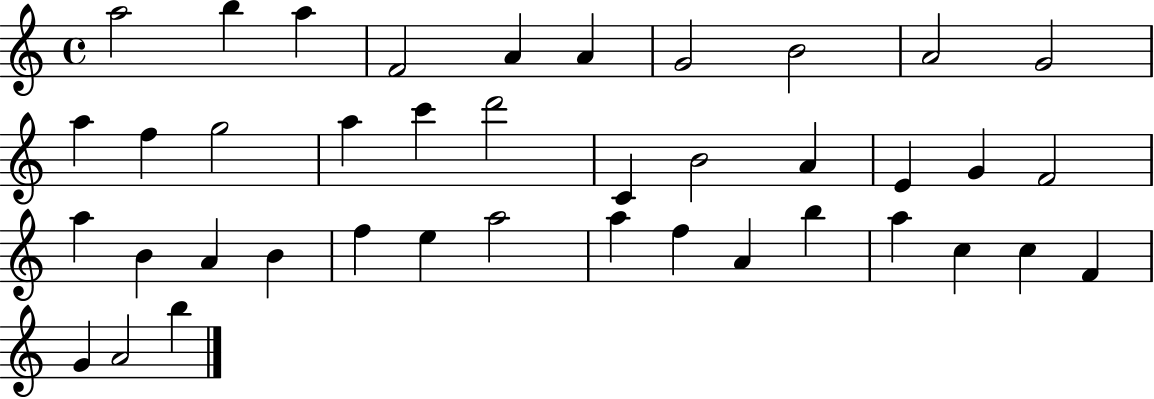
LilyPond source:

{
  \clef treble
  \time 4/4
  \defaultTimeSignature
  \key c \major
  a''2 b''4 a''4 | f'2 a'4 a'4 | g'2 b'2 | a'2 g'2 | \break a''4 f''4 g''2 | a''4 c'''4 d'''2 | c'4 b'2 a'4 | e'4 g'4 f'2 | \break a''4 b'4 a'4 b'4 | f''4 e''4 a''2 | a''4 f''4 a'4 b''4 | a''4 c''4 c''4 f'4 | \break g'4 a'2 b''4 | \bar "|."
}